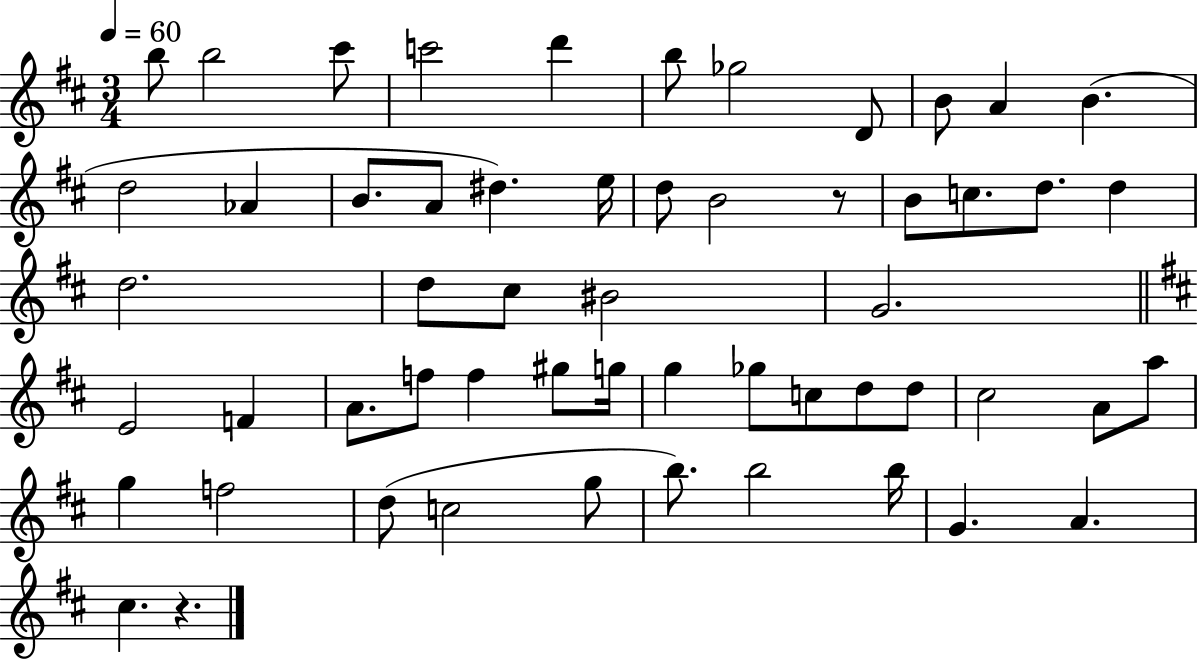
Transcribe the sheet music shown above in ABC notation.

X:1
T:
M:3/4
L:1/8
Q:1/4=60
K:D
b b4 c' | =c'4 d'2 | b _g4 D | B A2 (B3 |
d4 _A2 | B3/2 A ^d3) e/2 | d B4 z | B =c3/2 d3/2 d2 |
d6 | d c ^B4 | G6 ||
K:Bm
E4 =F2 | A3/2 =f =f2 ^g =g/2 | g2 _g =c d d | c4 A a |
g2 =f4 | (d =c4 g | b3/2) b4 b/2 | G3 A3 |
c3 z3 |]